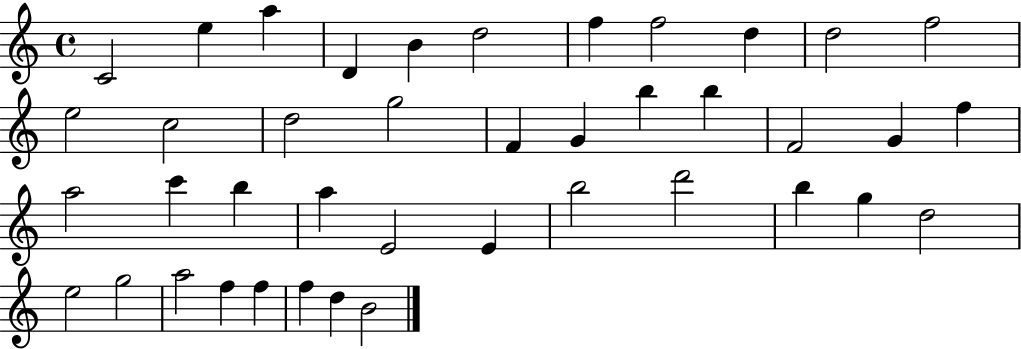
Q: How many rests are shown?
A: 0